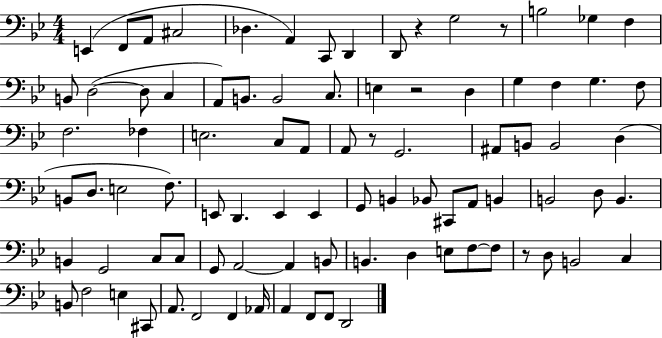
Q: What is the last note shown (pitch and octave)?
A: D2